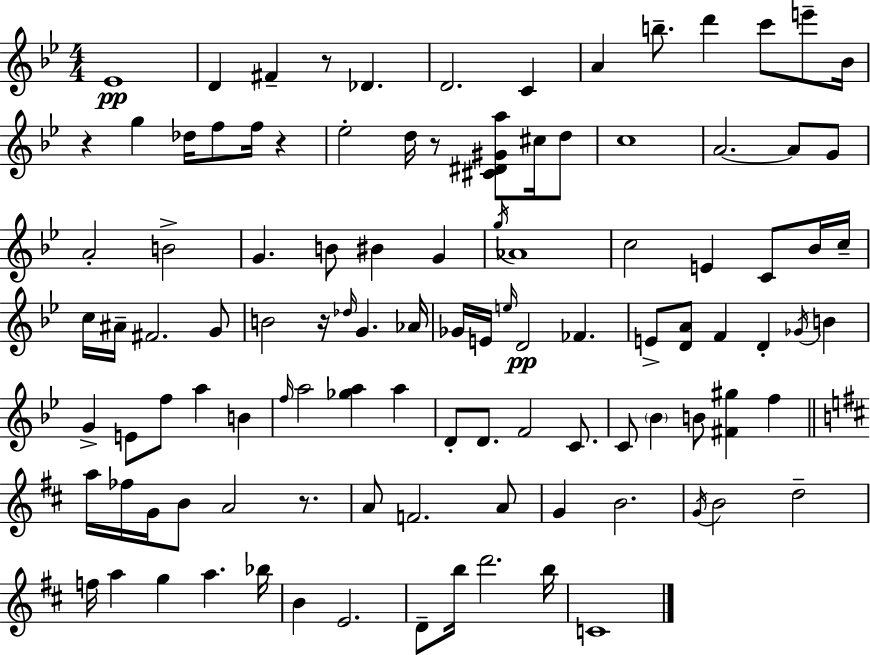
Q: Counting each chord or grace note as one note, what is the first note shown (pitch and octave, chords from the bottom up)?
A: Eb4